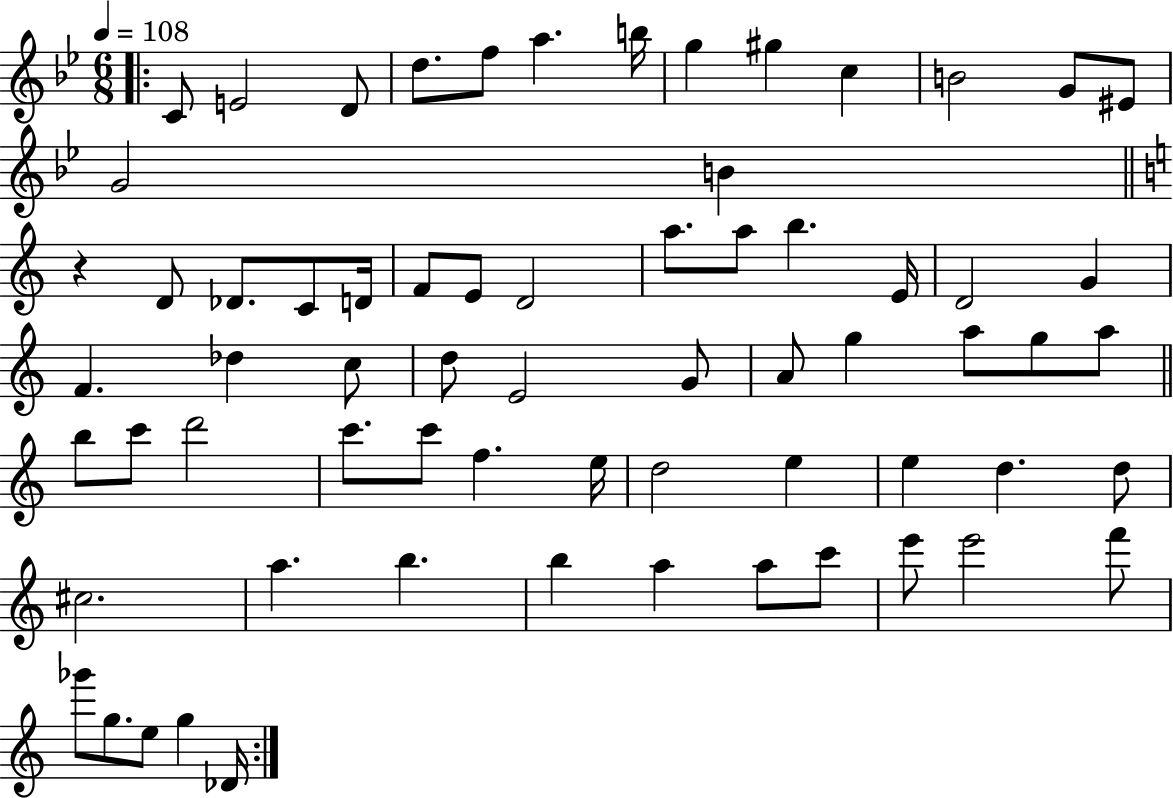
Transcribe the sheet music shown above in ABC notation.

X:1
T:
M:6/8
L:1/8
Q:1/4=108
K:Bb
|: C =E4 D | d3/2 f a3 =b/2 | g2 ^g2 c2 | =B4 G ^E |
G4 =B2 ||
K:Am
z2 D _D3/2 C =D/2 | F E D4 | a3/2 a b3 E/2 | D4 G2 |
F3 _d2 c | d E4 G | A g2 a g a ||
K:C
b c' d'4 | c'3/2 c' f3 e/2 | d4 e2 | e2 d3 d |
^c6 | a3 b3 | b2 a2 a c' | e' e'4 f' |
_g' =g3/2 e =g2 _D/2 :|